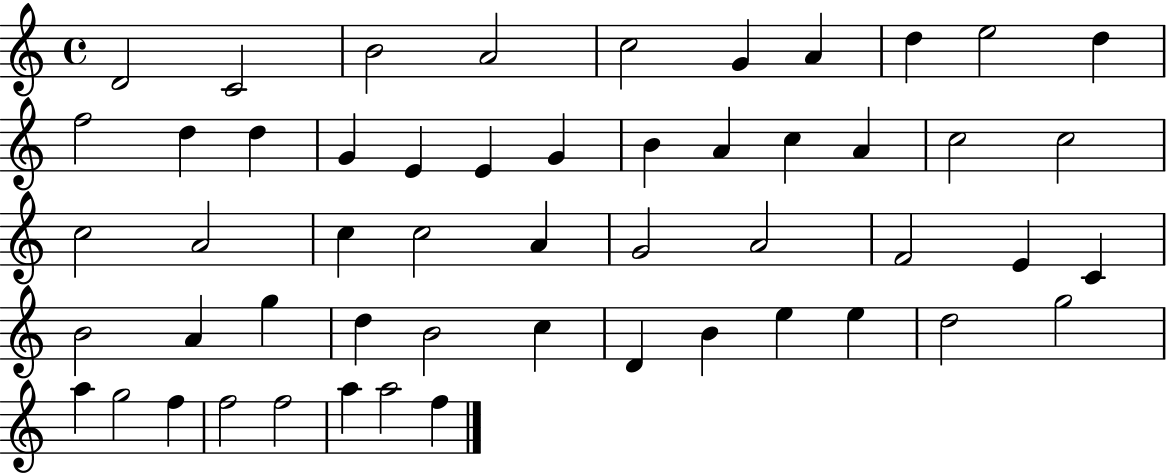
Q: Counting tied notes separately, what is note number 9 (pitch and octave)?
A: E5